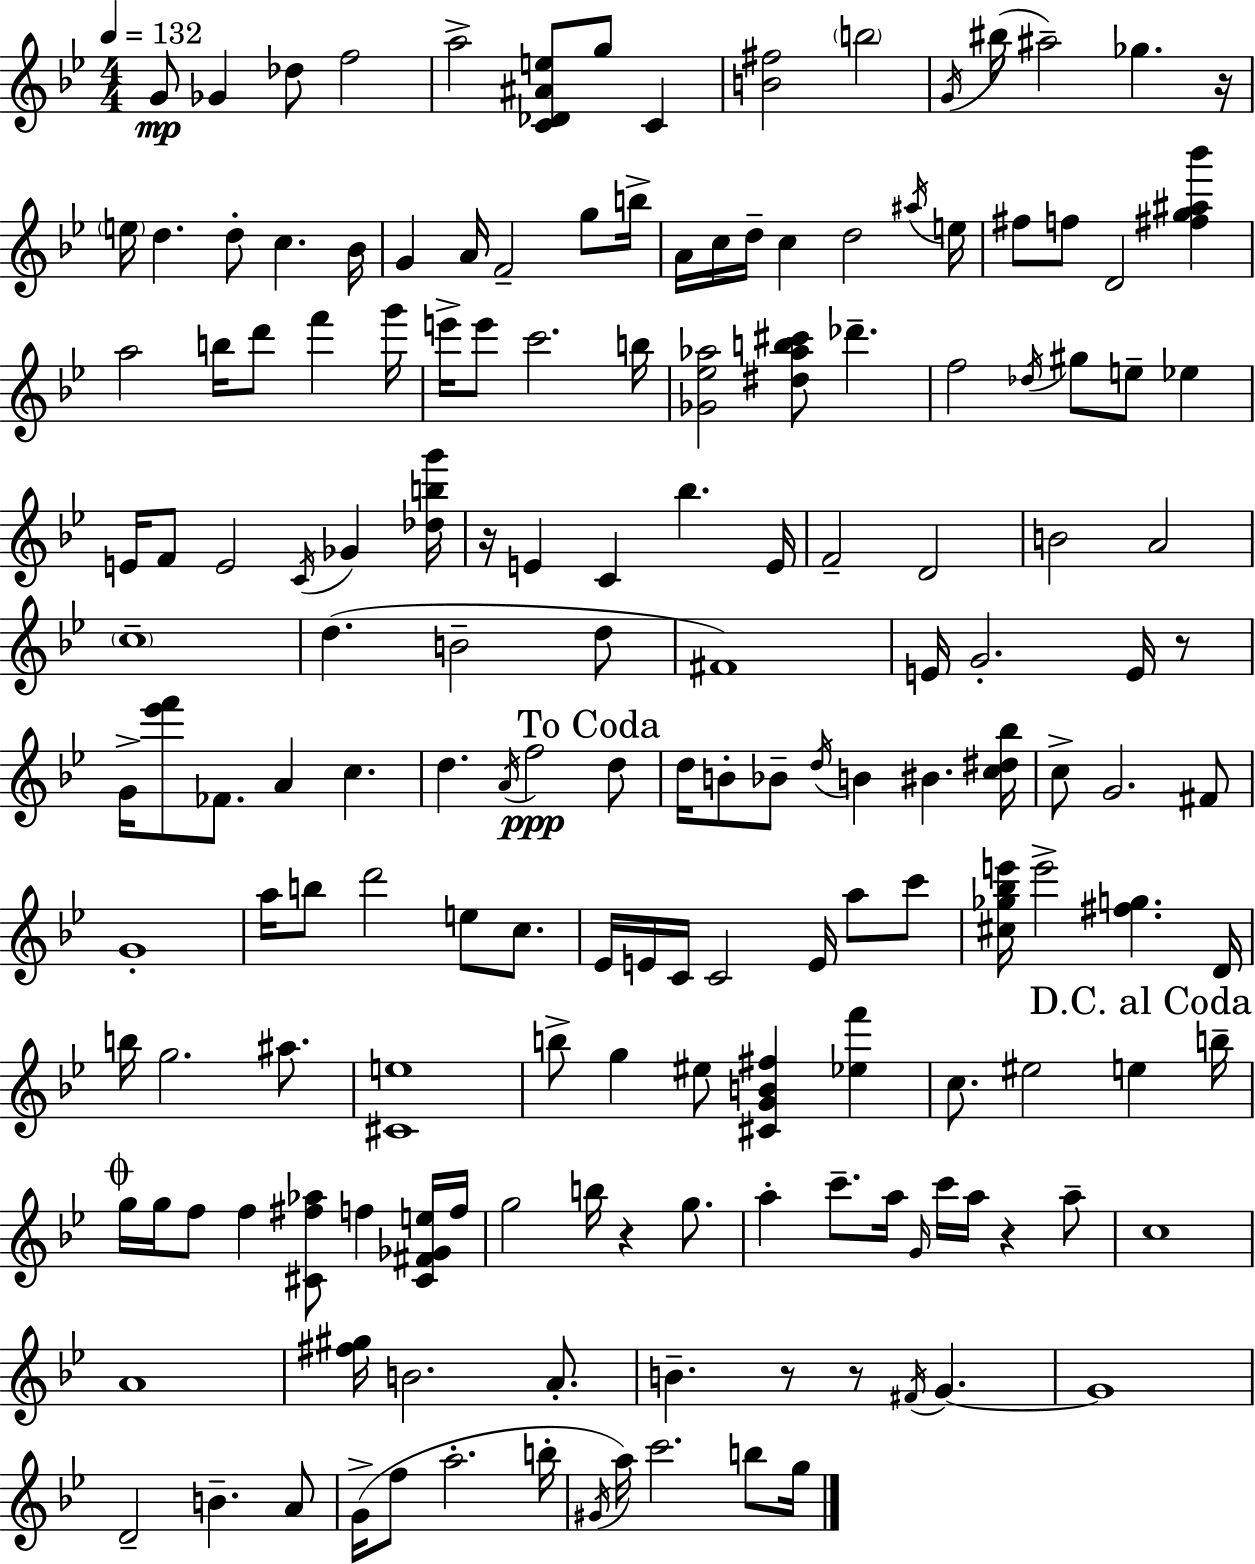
X:1
T:
M:4/4
L:1/8
Q:1/4=132
K:Gm
!mp!G _G2 _d f4 | !accent!a4 [C_D^A=e] g C2 | [=B^f]4 =b4 | {/G/2} (^b/2 !tenuto!^a4) _g3 z/2 |
=e/2 d3 .d c3 B/2 | G2 A/2 !tenuto!F4 g !accent!=b/2 | A/2 c/2 !tenuto!d/2 c2 d4 {/^a/2} =e/2 | ^f =f D4 [^fg^ab']2 |
a4 =b/2 d' f'2 g'/2 | !accent!=e'/2 =e' c'6 =b/2 | [_Ge_a]4 [^d_a=b^c'] !tenuto!_d'3 | f4 {/_d/2} ^g !tenuto!=e _e2 |
=E/2 F =E4 {/C/2} _G2 [_d=b=g']/2 | z/2 =E2 C2 b3 =E/2 | !tenuto!F4 D4 | =B4 A4 |
!tenuto!c8 | (d3 !tenuto!=B4 d | ^F8) | =E/2 .G6 =E/2 z |
!accent!G/2 [e'f'] _F3/2 A2 c3 | d3 {/A/2} !ppp!f4 d "^To Coda"| d/2 .=B !tenuto!_B {/d/2} =B2 ^B3 [c^d_b]/2 | !accent!c G6 ^F |
.G8 | a/2 =b d'4 =e c3/2 | E/2 =E/2 C/2 C4 =E/2 a c' | [^c_gb=e']/2 !accent!=e'4 [^f=g]3 D/2 |
=b/2 g6 ^a3/2 | [^C=e]8 | !accent!=b g2 ^e [^CG=B^f]2 [_e=f']2 | c3/2 ^e4 =e2 !tenuto!=b/2 "^D.C. al Coda"|
!coda!g/2 g/2 f f2 [^C^f_a] =f2 [^C^F_G=e]/2 =f/2 | g4 =b/2 z2 g3/2 | .a2 !tenuto!c'3/2 a/2 {G/2} c'/2 a/2 z2 !tenuto!a | c8 |
A8 | [^f^g]/2 =B6 .A3/2 | !tenuto!=B3 z z {/^F/2} G3- | G8 |
!tenuto!D4 !tenuto!=B3 A | (!accent!G/2 f .a6 .=b/2 | {/^G/2} a/2) c'6 =b =g/2 |]